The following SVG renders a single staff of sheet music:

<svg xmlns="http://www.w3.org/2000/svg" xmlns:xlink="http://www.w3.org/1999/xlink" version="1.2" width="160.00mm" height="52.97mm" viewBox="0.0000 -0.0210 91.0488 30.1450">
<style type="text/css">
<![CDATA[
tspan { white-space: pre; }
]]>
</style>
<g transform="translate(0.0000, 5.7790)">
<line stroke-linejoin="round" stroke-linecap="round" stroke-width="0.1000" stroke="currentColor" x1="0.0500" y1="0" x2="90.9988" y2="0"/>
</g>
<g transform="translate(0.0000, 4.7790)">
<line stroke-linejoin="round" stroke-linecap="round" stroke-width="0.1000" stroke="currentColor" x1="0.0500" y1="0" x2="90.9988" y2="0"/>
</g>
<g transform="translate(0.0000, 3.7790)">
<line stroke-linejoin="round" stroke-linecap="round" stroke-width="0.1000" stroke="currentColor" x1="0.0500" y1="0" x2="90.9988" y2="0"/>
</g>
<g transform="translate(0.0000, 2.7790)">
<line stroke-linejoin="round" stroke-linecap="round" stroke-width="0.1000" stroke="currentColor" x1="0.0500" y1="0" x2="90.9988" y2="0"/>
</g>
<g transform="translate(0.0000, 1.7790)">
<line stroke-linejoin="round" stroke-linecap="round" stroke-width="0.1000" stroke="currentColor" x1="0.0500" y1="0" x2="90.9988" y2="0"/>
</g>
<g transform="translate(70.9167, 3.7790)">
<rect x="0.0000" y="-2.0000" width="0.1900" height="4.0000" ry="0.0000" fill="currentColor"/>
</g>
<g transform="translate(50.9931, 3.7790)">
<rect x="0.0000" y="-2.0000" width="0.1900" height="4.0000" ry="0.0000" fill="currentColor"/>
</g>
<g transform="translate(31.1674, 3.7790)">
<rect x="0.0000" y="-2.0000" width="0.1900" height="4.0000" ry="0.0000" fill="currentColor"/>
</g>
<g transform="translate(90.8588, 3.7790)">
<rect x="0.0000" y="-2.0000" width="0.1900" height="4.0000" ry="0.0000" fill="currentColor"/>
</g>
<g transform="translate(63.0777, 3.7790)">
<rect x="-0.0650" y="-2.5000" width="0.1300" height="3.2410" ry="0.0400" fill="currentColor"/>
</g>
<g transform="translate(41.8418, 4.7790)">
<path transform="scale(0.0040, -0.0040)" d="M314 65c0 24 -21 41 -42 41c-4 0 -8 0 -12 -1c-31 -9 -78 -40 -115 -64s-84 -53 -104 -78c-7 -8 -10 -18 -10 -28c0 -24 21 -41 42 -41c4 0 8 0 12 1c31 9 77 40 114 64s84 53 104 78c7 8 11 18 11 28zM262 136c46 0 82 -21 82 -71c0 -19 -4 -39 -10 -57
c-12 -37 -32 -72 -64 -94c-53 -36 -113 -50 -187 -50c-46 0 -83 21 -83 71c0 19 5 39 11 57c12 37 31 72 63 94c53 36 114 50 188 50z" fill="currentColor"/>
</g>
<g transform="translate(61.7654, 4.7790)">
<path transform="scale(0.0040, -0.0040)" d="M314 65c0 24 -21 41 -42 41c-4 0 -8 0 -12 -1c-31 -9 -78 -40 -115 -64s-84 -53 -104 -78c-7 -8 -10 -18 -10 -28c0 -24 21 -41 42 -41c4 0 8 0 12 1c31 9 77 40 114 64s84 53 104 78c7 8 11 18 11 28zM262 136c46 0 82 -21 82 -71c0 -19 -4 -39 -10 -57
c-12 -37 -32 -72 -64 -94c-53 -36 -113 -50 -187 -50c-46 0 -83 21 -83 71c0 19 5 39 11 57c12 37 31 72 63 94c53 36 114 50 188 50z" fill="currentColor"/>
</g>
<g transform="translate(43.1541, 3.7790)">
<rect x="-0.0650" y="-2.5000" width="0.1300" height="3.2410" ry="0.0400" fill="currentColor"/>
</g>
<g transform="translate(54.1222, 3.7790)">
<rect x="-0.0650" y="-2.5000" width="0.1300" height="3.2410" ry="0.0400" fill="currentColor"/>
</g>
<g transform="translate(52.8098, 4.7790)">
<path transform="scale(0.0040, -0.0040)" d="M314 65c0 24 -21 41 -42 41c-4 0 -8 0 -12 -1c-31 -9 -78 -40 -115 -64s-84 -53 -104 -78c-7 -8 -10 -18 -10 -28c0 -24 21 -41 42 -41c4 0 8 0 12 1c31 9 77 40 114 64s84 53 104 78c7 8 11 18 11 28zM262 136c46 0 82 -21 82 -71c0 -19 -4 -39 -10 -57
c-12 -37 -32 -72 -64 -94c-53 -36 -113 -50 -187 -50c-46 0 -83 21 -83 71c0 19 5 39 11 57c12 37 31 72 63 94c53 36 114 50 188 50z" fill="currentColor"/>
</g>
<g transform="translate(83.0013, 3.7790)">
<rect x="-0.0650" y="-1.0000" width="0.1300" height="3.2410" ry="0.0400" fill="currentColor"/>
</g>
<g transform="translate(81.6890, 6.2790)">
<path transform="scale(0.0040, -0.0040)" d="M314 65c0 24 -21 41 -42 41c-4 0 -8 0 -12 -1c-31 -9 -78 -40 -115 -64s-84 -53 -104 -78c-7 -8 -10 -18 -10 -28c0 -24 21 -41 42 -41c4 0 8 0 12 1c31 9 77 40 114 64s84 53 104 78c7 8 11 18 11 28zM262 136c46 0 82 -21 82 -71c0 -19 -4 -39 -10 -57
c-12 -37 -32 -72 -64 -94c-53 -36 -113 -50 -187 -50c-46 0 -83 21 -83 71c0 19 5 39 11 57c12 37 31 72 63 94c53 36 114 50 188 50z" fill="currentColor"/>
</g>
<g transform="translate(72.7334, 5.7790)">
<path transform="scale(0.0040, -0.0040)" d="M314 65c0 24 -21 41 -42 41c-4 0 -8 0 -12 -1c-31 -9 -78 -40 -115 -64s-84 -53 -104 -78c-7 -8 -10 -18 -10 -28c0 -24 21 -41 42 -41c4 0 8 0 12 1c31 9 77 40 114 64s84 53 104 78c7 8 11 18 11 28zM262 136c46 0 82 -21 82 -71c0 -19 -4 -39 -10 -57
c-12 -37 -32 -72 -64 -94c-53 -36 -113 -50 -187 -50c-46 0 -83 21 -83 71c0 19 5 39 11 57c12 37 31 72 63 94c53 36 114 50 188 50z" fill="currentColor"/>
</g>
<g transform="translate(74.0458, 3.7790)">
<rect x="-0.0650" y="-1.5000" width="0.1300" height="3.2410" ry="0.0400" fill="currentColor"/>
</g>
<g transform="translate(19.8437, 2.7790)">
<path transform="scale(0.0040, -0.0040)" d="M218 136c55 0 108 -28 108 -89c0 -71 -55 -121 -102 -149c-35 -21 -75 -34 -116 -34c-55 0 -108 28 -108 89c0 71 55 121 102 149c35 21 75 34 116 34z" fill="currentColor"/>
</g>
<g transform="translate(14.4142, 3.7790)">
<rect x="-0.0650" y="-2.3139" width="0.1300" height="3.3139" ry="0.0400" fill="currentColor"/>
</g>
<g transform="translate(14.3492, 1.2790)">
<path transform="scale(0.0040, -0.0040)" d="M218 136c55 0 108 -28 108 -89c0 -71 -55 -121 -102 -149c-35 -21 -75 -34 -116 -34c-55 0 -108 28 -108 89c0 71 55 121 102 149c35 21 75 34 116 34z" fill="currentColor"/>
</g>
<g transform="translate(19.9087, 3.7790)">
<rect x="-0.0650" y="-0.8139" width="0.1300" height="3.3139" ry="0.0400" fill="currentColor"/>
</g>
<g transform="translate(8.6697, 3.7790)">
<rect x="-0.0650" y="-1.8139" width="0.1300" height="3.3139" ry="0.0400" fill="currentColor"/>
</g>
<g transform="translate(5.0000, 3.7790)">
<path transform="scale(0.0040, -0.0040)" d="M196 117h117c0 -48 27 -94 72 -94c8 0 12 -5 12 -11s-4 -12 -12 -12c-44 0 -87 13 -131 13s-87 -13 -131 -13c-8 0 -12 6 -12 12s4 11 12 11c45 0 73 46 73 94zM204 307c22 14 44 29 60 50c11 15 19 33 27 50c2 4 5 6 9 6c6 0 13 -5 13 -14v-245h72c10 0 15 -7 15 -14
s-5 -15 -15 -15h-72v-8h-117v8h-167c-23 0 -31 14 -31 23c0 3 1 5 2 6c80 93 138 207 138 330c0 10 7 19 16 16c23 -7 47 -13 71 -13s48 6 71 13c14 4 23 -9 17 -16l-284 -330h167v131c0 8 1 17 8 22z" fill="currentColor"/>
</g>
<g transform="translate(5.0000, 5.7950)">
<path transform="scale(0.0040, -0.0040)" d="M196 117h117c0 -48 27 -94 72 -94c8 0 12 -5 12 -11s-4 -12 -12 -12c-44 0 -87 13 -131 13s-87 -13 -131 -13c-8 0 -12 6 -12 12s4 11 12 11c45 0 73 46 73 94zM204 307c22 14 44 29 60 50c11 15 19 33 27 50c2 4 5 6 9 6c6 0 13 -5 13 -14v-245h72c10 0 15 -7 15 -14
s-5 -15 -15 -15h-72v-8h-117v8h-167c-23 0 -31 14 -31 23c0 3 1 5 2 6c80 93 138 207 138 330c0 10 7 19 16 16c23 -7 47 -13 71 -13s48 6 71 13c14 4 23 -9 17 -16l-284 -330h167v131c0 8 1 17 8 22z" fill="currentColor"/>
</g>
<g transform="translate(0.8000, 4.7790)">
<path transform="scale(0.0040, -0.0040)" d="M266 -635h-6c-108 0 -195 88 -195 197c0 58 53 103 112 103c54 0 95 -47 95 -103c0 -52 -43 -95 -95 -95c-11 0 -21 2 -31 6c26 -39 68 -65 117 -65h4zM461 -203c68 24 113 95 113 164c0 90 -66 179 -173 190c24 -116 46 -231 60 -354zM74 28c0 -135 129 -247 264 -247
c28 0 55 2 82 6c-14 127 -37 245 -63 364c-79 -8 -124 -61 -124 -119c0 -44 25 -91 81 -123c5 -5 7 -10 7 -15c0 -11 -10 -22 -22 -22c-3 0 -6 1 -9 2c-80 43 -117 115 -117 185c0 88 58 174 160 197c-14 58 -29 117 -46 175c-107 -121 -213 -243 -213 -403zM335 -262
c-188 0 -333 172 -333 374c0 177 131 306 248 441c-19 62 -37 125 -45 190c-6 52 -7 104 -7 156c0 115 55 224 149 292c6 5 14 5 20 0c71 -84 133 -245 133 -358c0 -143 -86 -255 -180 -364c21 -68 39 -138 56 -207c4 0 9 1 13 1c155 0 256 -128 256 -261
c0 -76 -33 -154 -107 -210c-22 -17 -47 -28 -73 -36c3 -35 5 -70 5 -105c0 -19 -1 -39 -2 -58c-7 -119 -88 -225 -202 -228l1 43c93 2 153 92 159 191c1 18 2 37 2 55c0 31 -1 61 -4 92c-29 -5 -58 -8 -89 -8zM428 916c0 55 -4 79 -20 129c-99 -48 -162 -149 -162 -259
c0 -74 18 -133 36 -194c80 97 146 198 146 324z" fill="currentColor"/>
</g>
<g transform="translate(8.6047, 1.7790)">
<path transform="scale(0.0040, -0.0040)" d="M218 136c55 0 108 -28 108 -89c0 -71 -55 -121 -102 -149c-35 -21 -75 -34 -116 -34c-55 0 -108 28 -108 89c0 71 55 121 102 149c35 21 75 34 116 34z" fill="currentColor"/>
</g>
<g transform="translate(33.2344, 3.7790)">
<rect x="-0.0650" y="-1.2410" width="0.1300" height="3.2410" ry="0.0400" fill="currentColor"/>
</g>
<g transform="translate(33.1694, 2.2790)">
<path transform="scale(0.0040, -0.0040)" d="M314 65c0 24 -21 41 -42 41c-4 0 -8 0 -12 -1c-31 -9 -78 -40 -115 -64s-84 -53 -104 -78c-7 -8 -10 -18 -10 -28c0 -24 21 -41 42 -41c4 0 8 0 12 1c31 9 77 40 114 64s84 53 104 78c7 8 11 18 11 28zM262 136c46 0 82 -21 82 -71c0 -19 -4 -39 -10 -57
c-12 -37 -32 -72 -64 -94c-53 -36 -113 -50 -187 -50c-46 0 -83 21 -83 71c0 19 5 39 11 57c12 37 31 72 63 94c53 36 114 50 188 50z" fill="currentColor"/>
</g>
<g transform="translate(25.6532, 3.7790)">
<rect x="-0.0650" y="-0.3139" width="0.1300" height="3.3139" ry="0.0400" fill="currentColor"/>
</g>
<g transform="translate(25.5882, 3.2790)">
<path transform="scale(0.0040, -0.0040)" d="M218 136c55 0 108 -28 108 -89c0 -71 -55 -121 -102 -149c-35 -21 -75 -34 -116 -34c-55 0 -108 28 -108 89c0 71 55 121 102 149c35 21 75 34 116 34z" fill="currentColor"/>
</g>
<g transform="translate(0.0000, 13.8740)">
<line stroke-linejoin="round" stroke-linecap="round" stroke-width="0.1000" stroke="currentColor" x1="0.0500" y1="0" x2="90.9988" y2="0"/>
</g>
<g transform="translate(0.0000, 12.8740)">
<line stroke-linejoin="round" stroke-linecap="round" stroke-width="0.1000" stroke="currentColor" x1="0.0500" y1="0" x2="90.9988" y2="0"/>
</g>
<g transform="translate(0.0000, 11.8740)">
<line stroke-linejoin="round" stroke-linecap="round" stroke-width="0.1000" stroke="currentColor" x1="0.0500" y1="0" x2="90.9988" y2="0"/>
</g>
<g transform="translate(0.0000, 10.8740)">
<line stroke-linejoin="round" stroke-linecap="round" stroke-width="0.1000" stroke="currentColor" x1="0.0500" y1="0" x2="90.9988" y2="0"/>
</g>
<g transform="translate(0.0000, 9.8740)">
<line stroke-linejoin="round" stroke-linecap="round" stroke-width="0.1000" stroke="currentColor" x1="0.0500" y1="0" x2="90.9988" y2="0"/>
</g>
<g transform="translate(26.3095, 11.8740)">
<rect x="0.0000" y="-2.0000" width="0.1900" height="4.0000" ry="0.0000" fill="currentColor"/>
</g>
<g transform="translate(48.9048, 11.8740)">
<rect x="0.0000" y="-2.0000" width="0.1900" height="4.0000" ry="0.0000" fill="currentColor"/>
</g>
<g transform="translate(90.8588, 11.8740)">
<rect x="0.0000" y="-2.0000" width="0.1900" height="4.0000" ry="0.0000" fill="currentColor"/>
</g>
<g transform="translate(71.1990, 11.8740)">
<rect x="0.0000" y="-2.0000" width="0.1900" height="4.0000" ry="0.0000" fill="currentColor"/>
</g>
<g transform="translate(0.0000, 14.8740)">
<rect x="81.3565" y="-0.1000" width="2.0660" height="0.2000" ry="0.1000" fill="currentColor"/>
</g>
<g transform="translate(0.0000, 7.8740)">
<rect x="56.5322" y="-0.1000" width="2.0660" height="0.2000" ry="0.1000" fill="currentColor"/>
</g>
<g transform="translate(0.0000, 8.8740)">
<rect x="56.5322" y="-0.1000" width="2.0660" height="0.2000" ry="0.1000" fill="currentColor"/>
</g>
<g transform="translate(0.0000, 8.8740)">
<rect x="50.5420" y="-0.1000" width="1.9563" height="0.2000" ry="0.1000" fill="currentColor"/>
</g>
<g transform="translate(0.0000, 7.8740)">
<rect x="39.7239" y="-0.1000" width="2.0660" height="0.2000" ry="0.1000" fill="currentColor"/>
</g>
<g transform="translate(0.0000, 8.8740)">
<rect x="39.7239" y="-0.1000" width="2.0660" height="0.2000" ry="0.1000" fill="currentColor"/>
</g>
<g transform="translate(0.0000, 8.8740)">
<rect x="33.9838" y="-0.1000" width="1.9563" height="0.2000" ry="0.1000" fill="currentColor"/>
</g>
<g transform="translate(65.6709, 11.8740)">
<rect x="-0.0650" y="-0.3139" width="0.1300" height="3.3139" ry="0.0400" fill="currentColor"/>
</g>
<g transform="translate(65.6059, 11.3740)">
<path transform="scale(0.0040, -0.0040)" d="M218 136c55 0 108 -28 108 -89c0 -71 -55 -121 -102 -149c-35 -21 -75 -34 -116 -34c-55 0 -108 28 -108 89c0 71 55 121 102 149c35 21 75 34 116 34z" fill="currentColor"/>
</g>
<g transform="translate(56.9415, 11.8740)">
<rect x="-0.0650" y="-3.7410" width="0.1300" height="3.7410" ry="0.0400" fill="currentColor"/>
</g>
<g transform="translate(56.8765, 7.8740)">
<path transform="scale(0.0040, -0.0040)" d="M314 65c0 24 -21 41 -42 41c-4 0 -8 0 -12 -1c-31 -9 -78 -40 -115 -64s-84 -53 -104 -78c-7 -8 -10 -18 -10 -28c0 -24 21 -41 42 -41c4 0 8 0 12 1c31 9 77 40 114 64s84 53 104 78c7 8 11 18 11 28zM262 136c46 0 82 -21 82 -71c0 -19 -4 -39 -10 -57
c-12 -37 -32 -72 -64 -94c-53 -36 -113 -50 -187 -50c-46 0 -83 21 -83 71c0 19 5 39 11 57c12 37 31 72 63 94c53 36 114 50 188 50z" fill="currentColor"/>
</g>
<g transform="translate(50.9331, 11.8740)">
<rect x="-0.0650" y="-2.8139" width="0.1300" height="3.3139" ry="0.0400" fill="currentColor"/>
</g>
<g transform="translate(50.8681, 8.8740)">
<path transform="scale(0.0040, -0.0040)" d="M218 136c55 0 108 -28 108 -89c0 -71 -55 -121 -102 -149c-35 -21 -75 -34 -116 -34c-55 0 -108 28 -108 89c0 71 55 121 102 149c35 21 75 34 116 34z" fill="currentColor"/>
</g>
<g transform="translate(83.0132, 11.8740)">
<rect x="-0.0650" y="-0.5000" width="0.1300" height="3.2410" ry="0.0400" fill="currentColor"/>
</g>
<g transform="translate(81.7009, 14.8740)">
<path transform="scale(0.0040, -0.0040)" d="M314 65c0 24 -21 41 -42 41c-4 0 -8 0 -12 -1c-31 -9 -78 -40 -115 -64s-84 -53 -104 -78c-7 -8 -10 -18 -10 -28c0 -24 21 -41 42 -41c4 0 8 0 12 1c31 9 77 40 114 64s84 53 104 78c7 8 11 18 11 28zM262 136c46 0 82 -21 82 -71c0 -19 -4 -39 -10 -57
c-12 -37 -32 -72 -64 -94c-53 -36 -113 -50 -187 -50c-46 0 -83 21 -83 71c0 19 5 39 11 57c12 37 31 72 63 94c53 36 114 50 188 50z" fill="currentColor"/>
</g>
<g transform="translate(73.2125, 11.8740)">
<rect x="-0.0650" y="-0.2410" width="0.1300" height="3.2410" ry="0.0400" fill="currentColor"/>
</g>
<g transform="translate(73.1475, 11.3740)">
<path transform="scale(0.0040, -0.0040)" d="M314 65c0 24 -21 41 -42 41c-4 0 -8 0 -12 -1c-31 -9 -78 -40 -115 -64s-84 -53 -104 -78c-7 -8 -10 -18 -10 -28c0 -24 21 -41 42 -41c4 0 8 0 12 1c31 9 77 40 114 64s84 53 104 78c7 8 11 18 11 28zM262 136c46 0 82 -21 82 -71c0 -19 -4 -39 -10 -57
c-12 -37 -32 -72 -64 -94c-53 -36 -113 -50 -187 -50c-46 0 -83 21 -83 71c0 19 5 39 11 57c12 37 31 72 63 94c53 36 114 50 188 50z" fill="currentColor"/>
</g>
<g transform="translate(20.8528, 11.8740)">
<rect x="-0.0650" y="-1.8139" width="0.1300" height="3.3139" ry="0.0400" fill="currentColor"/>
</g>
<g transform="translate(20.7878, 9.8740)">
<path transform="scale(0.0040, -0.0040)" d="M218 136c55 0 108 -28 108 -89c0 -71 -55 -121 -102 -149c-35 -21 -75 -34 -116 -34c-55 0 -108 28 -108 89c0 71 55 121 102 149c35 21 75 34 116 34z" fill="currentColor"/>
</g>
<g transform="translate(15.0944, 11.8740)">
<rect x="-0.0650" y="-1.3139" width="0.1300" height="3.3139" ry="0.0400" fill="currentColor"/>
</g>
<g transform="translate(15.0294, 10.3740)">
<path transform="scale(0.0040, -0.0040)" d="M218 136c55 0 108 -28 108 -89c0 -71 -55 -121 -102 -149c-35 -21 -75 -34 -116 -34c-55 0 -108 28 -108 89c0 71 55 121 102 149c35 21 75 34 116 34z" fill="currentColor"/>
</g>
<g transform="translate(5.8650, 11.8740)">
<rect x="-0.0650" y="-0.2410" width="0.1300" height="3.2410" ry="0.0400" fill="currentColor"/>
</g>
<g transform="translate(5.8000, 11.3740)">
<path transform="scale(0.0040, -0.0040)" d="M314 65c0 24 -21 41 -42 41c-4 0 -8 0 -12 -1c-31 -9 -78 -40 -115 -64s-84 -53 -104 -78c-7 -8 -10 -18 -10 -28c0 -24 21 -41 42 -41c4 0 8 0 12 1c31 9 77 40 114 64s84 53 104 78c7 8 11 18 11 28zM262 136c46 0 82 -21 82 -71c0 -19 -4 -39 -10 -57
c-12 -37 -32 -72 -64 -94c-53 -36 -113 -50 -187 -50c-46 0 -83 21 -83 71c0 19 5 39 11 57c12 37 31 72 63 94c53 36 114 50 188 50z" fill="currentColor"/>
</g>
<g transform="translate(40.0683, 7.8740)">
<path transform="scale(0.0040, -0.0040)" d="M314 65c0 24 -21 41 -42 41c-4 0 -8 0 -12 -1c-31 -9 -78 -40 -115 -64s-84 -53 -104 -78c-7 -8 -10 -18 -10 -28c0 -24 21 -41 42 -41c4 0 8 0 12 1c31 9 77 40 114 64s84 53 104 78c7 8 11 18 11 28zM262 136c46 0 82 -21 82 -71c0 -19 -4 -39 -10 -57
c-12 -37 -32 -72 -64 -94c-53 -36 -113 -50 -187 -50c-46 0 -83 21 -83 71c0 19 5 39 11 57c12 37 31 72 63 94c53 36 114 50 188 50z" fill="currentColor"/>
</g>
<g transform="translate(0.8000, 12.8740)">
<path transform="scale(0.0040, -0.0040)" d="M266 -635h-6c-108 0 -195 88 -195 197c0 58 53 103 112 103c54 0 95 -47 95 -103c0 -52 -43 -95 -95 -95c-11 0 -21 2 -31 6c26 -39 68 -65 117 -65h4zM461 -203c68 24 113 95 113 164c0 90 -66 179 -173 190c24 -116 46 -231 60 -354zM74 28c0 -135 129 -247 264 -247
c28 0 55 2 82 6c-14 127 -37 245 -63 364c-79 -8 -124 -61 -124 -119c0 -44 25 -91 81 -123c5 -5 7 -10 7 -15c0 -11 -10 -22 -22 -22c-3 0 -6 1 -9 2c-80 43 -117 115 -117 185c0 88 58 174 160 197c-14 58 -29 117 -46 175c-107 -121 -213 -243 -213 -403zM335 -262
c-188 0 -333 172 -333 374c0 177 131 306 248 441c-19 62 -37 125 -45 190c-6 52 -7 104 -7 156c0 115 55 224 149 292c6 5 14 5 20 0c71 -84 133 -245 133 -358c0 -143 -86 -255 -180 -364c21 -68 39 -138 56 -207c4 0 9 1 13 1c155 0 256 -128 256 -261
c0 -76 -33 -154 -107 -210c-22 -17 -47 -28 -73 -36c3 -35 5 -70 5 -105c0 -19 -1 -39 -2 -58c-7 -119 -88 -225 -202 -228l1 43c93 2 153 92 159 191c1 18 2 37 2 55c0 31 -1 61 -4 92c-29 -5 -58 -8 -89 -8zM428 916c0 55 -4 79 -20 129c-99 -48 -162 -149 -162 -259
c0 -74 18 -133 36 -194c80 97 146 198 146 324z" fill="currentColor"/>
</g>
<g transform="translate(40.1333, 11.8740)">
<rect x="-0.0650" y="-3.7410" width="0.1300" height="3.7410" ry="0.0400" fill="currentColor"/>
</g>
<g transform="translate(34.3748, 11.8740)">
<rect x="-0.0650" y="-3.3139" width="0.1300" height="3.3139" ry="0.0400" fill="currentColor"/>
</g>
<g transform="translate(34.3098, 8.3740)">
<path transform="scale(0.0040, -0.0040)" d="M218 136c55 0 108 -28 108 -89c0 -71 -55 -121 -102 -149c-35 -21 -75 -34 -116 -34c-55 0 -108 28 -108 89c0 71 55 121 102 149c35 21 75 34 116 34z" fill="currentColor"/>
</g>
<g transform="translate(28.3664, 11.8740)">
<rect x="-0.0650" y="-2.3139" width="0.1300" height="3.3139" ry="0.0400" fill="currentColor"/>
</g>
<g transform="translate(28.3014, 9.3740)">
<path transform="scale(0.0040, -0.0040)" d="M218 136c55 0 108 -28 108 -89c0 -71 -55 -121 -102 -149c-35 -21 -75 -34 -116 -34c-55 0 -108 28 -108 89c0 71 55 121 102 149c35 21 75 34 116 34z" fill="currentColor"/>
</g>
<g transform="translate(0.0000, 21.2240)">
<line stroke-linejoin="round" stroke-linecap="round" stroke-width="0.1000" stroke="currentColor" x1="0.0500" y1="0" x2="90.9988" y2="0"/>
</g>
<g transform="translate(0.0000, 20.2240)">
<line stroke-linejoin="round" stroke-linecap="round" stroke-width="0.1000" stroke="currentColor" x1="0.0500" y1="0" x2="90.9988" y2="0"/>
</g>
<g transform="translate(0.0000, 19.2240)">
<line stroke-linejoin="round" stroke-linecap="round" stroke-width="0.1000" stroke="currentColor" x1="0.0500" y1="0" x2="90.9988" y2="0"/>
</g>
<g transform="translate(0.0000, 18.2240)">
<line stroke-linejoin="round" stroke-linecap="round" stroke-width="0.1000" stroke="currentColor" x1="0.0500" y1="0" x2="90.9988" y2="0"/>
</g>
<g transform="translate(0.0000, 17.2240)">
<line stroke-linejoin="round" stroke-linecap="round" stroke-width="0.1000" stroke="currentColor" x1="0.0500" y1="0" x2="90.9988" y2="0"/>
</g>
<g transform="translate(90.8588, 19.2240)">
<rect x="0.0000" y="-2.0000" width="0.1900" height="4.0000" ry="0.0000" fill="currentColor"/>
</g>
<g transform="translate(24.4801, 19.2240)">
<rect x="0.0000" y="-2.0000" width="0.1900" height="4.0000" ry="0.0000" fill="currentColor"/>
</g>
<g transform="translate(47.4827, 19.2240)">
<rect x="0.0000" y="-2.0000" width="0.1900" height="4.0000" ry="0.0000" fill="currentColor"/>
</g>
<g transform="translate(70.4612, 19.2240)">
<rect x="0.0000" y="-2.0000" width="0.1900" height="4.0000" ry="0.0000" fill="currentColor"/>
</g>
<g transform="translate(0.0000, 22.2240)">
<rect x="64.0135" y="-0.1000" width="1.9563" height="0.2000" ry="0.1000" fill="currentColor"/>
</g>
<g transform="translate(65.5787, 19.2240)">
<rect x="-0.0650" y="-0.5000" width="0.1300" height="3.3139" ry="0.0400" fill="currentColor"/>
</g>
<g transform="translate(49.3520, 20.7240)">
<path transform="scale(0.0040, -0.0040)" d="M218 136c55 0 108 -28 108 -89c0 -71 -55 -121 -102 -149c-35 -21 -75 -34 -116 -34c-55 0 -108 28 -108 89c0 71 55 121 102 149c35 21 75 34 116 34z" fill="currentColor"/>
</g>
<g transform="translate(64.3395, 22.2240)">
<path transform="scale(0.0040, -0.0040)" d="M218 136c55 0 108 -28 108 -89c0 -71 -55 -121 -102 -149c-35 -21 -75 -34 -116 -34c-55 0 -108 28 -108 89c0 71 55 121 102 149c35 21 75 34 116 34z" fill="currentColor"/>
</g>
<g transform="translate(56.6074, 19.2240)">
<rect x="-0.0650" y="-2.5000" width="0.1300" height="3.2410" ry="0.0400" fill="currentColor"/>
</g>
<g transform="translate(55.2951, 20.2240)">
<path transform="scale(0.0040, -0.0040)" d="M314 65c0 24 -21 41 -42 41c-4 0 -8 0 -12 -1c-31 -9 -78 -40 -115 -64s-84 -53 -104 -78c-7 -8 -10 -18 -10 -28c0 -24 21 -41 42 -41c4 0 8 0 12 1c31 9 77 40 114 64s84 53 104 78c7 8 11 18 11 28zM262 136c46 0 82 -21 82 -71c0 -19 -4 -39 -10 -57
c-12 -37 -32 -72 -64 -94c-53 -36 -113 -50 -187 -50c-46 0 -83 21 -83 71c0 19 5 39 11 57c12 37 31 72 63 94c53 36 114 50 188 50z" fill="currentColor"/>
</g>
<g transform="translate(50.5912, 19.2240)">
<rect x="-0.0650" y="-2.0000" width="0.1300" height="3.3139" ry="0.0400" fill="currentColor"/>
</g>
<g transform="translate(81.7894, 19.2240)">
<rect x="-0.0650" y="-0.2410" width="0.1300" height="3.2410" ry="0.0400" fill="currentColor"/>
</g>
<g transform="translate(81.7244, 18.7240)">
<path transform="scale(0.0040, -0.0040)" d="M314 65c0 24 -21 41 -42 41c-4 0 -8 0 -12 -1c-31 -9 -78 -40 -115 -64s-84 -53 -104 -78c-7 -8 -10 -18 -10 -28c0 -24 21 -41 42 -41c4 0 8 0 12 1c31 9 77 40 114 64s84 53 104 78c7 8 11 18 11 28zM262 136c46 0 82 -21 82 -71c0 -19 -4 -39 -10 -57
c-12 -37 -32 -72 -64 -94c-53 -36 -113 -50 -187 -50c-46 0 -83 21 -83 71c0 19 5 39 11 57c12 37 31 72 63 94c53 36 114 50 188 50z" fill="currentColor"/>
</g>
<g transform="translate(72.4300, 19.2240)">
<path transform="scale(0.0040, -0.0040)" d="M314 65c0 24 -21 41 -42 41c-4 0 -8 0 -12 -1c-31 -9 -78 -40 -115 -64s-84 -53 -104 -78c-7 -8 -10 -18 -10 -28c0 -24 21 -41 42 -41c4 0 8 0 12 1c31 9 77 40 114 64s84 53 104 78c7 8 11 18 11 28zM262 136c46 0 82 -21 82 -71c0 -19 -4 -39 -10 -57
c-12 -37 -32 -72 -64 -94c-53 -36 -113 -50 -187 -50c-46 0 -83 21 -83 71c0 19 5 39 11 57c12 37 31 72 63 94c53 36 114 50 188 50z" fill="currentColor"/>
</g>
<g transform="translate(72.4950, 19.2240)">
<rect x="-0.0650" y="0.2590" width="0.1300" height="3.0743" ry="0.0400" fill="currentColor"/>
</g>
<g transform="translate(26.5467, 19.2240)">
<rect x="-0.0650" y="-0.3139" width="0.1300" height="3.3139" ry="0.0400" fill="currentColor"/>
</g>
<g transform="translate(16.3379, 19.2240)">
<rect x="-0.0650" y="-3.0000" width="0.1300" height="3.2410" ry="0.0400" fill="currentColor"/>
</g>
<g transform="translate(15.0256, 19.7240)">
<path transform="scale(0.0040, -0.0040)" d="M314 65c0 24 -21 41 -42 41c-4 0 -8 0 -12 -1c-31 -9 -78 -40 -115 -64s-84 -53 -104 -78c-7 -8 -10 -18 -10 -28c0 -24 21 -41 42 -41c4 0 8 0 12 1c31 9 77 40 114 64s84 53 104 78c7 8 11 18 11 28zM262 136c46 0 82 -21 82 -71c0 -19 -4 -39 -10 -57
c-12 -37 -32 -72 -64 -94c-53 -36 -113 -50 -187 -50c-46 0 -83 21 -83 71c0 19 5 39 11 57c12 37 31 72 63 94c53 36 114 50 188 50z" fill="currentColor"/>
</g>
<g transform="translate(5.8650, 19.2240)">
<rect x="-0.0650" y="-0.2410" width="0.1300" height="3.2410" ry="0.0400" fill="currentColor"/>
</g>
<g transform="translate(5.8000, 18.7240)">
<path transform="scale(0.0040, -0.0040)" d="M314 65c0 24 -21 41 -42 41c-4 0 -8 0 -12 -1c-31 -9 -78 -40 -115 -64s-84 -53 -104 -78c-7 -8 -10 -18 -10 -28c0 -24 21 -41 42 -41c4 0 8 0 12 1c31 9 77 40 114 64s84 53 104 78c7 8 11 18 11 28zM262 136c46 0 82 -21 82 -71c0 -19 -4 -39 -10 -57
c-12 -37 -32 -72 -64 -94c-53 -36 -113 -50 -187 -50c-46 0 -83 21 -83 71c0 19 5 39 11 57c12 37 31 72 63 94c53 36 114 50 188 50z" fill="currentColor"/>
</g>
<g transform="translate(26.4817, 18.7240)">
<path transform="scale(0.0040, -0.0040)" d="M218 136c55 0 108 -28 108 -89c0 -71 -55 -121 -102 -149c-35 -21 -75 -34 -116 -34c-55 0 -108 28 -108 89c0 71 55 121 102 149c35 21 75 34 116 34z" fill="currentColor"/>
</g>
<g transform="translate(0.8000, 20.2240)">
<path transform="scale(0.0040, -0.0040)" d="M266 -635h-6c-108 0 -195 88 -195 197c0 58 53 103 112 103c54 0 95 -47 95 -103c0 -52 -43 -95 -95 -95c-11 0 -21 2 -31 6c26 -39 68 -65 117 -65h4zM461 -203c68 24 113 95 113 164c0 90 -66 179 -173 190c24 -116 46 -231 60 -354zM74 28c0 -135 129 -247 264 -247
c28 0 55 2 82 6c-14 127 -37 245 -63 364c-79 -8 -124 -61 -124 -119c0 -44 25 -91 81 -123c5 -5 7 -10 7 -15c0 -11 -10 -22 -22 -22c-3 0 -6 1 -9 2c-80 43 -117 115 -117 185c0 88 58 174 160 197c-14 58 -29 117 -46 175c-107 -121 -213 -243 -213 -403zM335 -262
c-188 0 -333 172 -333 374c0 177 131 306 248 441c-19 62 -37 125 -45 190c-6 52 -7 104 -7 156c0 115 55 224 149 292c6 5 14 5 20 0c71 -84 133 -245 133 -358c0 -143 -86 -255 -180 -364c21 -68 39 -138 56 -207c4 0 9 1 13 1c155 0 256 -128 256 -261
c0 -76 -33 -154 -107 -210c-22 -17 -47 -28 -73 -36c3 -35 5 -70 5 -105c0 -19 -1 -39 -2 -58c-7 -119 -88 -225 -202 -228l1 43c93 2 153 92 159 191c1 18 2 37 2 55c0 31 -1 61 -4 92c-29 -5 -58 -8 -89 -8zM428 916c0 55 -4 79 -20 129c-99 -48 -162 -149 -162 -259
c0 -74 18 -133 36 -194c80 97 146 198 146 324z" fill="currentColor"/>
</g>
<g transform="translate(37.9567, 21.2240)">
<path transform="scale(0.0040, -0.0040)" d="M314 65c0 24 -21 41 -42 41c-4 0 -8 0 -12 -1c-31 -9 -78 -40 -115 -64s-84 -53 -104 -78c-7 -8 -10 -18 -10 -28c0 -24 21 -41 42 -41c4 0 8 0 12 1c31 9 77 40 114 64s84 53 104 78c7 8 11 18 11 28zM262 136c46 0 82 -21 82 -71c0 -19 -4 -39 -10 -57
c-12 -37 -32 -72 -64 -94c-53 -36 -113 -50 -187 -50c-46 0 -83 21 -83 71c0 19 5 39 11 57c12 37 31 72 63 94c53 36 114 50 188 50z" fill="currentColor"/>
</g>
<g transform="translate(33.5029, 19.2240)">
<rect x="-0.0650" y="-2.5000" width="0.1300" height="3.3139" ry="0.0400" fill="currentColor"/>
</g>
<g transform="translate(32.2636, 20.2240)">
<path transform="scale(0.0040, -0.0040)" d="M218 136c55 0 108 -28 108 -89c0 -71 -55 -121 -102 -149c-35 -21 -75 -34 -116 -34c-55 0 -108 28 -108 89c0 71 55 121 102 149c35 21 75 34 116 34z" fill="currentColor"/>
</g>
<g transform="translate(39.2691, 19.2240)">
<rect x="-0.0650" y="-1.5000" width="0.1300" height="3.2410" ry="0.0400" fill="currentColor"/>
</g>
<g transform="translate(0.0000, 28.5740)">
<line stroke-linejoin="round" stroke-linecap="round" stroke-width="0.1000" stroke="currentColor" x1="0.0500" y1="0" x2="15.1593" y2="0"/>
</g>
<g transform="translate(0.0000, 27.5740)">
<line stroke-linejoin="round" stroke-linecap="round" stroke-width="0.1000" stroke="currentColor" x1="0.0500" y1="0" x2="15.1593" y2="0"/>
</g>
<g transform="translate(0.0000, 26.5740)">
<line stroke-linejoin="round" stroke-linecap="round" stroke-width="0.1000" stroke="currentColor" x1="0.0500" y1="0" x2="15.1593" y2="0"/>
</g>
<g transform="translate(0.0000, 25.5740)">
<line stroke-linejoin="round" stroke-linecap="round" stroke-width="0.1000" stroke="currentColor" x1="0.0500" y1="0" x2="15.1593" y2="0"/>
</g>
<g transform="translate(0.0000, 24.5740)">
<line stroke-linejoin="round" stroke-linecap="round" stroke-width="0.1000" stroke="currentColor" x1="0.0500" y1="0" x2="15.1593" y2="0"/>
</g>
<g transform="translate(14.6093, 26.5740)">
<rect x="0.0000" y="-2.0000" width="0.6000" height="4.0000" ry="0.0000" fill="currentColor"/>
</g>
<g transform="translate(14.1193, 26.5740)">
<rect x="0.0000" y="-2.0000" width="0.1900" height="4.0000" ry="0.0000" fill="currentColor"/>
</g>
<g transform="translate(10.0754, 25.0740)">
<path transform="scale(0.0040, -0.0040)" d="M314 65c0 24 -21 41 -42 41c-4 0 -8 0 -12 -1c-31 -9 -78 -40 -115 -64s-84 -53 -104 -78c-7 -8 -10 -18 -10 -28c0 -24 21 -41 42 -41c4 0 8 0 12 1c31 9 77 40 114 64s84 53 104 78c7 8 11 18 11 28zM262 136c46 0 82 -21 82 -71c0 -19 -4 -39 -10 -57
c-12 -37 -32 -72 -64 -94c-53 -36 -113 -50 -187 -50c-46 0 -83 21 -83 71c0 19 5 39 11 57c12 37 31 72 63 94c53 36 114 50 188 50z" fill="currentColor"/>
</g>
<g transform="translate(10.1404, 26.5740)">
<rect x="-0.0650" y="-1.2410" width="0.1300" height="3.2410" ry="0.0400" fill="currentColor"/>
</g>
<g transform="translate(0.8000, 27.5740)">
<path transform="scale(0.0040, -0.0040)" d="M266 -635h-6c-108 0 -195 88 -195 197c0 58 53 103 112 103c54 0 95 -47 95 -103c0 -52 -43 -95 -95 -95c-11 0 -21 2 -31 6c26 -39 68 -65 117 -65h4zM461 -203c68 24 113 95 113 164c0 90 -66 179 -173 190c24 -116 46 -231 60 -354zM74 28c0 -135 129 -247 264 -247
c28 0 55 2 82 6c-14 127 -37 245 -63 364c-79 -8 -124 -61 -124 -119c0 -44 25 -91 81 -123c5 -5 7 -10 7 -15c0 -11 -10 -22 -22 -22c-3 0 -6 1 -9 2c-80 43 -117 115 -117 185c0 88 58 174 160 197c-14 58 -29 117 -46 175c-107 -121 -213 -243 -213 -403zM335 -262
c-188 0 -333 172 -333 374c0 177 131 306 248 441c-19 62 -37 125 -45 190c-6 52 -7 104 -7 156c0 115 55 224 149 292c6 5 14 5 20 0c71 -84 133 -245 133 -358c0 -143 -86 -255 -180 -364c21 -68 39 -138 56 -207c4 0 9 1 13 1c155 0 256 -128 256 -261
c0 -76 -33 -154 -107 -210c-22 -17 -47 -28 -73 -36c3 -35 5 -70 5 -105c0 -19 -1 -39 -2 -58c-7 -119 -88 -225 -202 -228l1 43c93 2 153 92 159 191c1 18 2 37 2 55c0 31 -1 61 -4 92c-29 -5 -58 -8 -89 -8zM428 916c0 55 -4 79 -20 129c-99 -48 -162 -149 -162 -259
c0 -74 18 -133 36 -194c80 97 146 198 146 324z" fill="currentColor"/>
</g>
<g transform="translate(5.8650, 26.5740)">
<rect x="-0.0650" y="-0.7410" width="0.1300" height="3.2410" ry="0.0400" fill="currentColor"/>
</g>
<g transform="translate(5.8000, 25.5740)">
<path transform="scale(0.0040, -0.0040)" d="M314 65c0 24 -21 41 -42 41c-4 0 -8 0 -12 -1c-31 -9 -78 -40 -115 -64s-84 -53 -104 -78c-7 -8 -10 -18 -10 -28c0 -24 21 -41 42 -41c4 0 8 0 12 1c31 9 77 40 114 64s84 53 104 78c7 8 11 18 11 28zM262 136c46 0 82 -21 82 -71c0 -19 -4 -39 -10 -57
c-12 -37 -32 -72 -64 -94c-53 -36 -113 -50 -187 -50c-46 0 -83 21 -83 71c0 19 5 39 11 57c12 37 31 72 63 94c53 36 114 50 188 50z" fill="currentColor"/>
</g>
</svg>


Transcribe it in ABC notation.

X:1
T:
M:4/4
L:1/8
K:C
f2 g2 d2 c2 | e4 G4 | G4 G4 | E4 D4 |
c4 e2 f2 | g2 b2 c'4 | a2 c'4 c2 | c4 C4 |
c4 A4 | c2 G2 E4 | F2 G4 C2 | B4 c4 |
d4 e4 |]